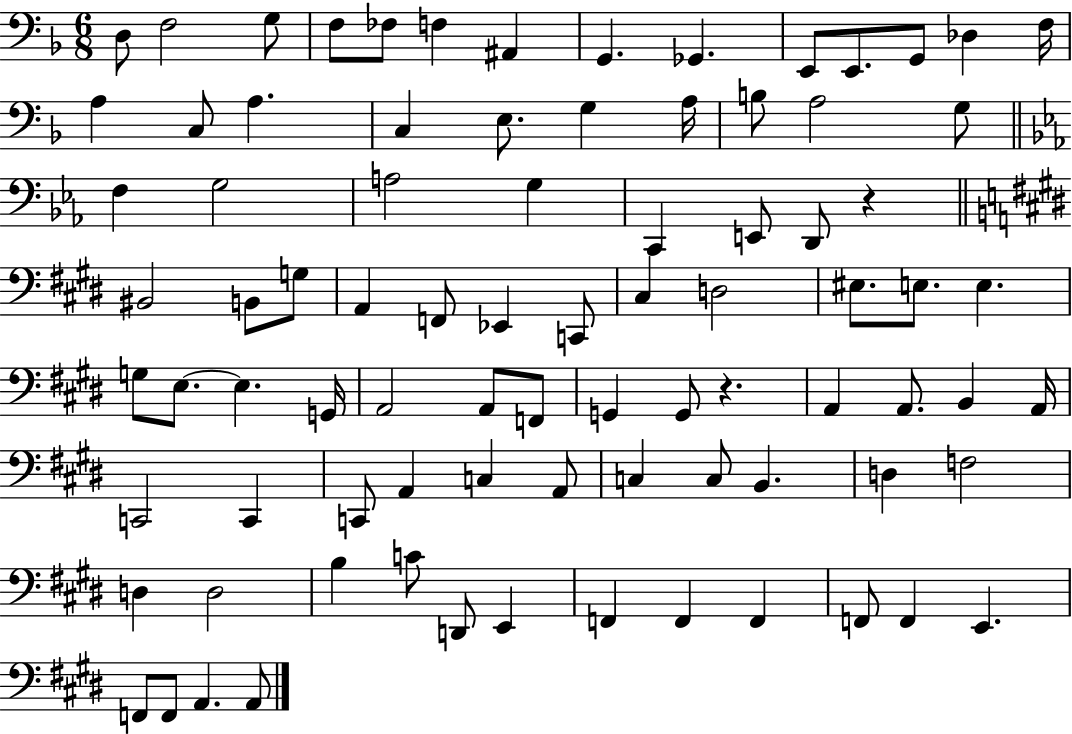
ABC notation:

X:1
T:
M:6/8
L:1/8
K:F clef=bass
D, F,4 G, | F, _F, =F,2 ^A,,2 | G,,3 _G,,3 | E,, E,,3/2 G,, _D,2 F,/2 |
A,2 C, A,3 | C,2 E,3/2 G,2 A,/2 | =B, A,4 G, ||
K:Eb clef=bass
F,2 G,4 | =A,4 G,2 | C,,2 =E,, D,, z2 ||
K:E clef=bass
^B,,4 =B,, =G, | A,,2 =F,, _E,,2 =C,, | C,2 =D,4 | ^E,3/2 =E,3/2 =E,3 |
=G, E,3/2- E,3 =G,,/2 | A,,4 A,, =F,, | =G,,2 =G,, z3 | A,,2 A,,3/2 B,,2 A,,/2 |
=C,,4 =C,,2 | =C,, A,,2 =C,2 A,, | =C,2 =C, B,,3 | =D,2 =F,4 |
=D,2 =D,4 | B,2 =C =D,, E,,2 | =F,,2 =F,,2 =F,,2 | =F,, =F,,2 E,,3 |
=F,, =F,, A,,3 A,, |]